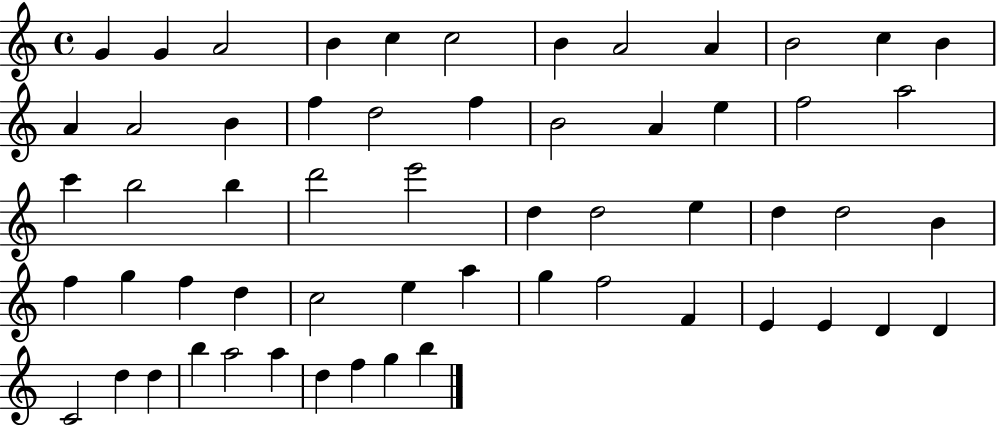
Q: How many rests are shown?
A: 0